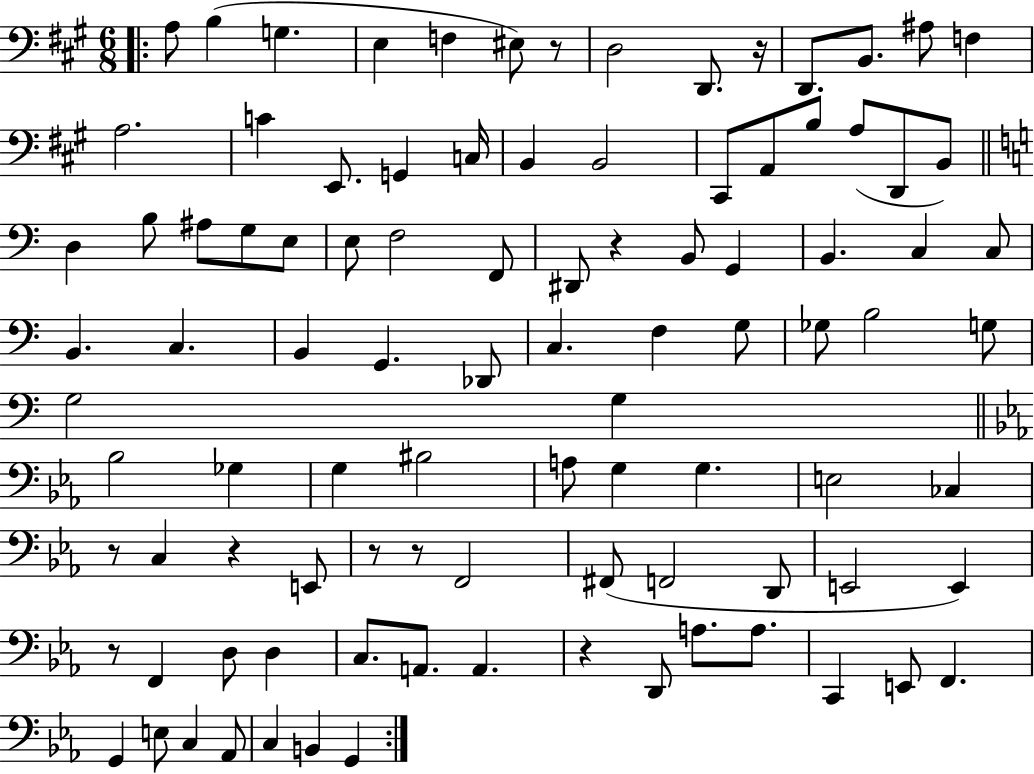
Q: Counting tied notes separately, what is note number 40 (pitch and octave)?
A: B2